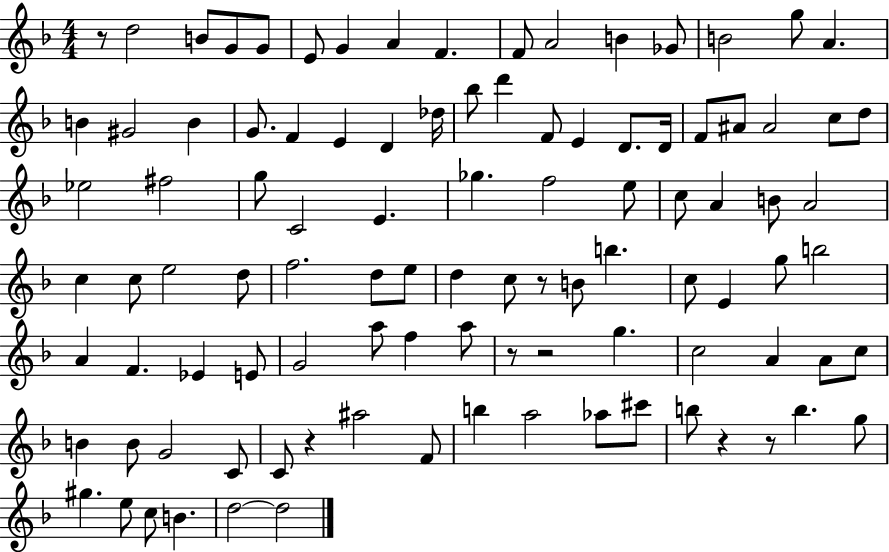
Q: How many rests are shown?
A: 7